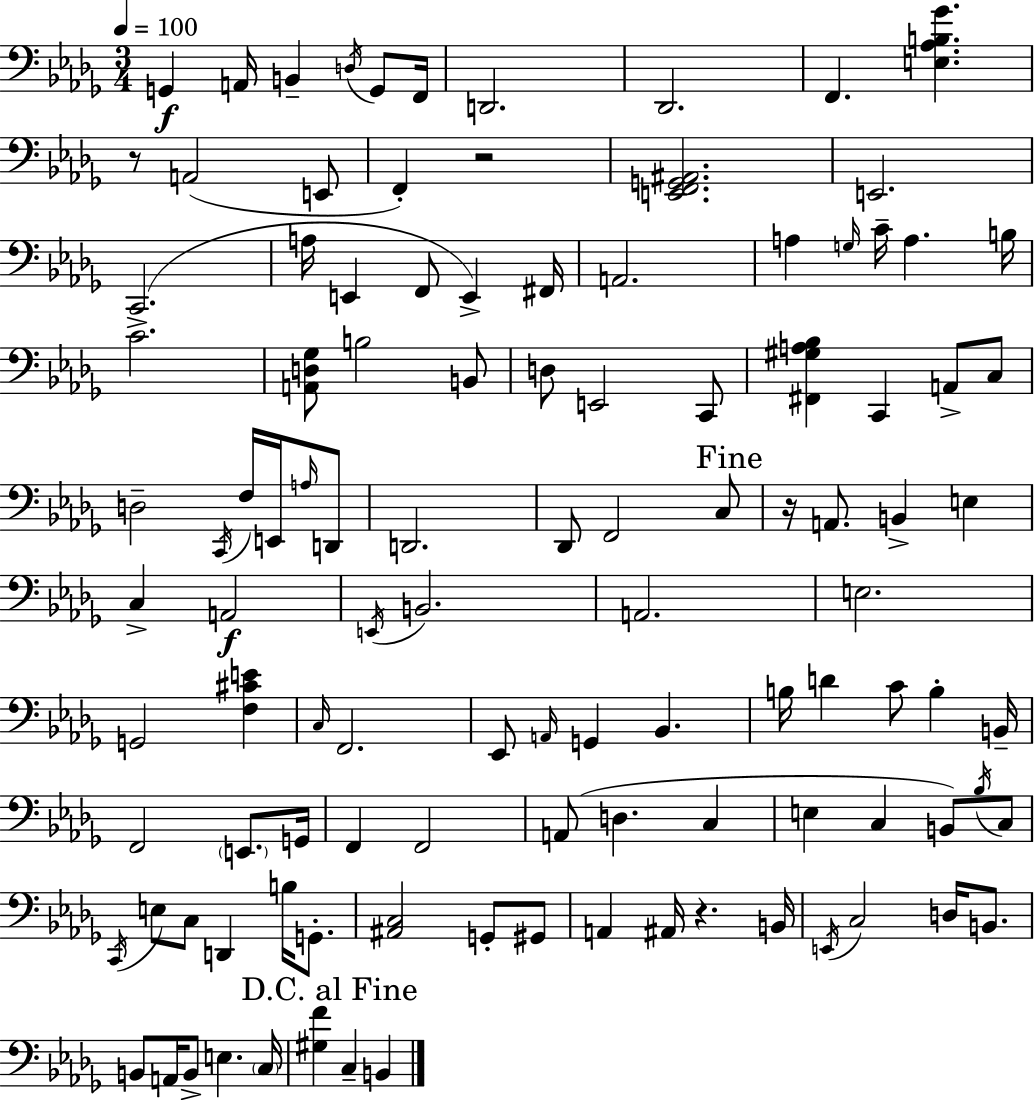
X:1
T:
M:3/4
L:1/8
Q:1/4=100
K:Bbm clef=bass
!f!=G,,2 =A,,/2 !tenuto!=B,,2 {/=D,/2} =G,, F,,/2 | =D,,6 | D,,6 | F,,3 [=E,A,=B,G]3 |
z (=A,,4 =E,, | .F,,2) z4 | [=E,,F,,=G,,^A,,]6 | =E,,6 |
(C,,6 | =A,/2 =E,,2 F,, !accent!=E,,2) ^F,,/2 | =A,,6 | =A,2 {=G,/2} !tenuto!C/2 =A,3 =B,/2 |
!accent!C6 | [=A,,=D,G,] =B,4 =B,, | =D, =E,,4 C,, | [^F,,^G,=A,B,]2 C,,2 !accent!=A,, C, |
!tenuto!=D,4 {/C,,/2} F,/2 =E,,/2 {=A,/2} =D,, | =D,,6 | D,, F,,4 C, "^Fine"| z/2 =A,,3/2 !accent!=B,,2 =E,2 |
!accent!C,2 !f!=A,,4 | {/=E,,/2} =B,,6 | =A,,6 | =E,6 |
=G,,4 [F,^C=E]2 | {C,/2} F,,6 | E,, {=A,,/2} =G,,2 B,,3 | =B,/2 =D2 C .=B,2 !tenuto!=B,,/2 |
F,,4 =E,,3/2 =G,,/2 | F,,2 F,,4 | (=A,, =D,3 C,2 | =E,2 C,2 =B,,) {/_B,/2} C, |
{/C,,/2} =E, C, =D,,2 =B,/2 .=G,,3/2 | [^A,,C,]4 .=G,, ^G,, | =A,,2 ^A,,/2 z3 =B,,/2 | {/=E,,/2} C,4 =D,/2 =B,,3/2 |
=B,, =A,,/2 !accent!=B,, =E,3 C,/2 | [^G,F]2 !tenuto!C,2 =B,,2 "^D.C. al Fine"|]